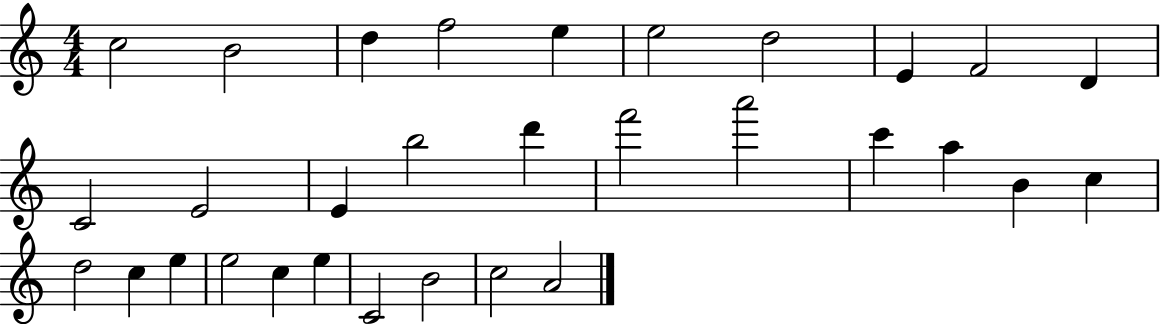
{
  \clef treble
  \numericTimeSignature
  \time 4/4
  \key c \major
  c''2 b'2 | d''4 f''2 e''4 | e''2 d''2 | e'4 f'2 d'4 | \break c'2 e'2 | e'4 b''2 d'''4 | f'''2 a'''2 | c'''4 a''4 b'4 c''4 | \break d''2 c''4 e''4 | e''2 c''4 e''4 | c'2 b'2 | c''2 a'2 | \break \bar "|."
}